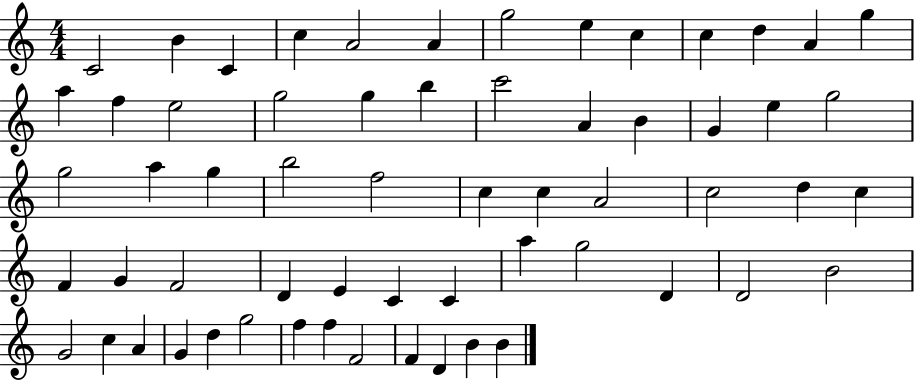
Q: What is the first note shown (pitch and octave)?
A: C4